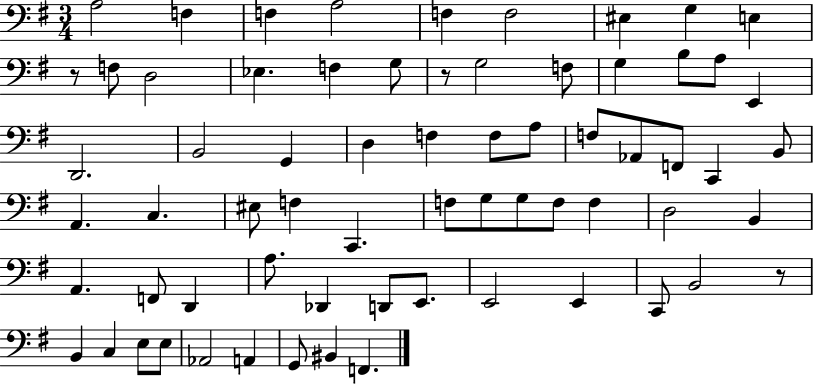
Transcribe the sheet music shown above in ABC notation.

X:1
T:
M:3/4
L:1/8
K:G clef=bass
A,4 =F,2 | =F,2 A,4 | =F,2 =F,4 | ^E,2 G,2 =E,2 |
z =F, D,4 | _E,3 =F,2 G, | z G,4 =F, | G,2 B, A, E,,2 |
D,,6 | B,,4 G,,2 | D,2 =F,2 =F, A, | =F, _A,, =F,, C,,2 B,, |
A,,3 C,3 | ^E, =F,2 C,,3 | =F, G, G, =F, =F,2 | D,4 B,,2 |
A,,3 =F,, D,,2 | A,3/2 _D,,2 =D,, E,,3/2 | E,,4 E,,2 | C,, B,,4 z |
B,,2 C,2 E, E, | _A,,4 =A,,2 | G,, ^B,,2 =F,,3 |]